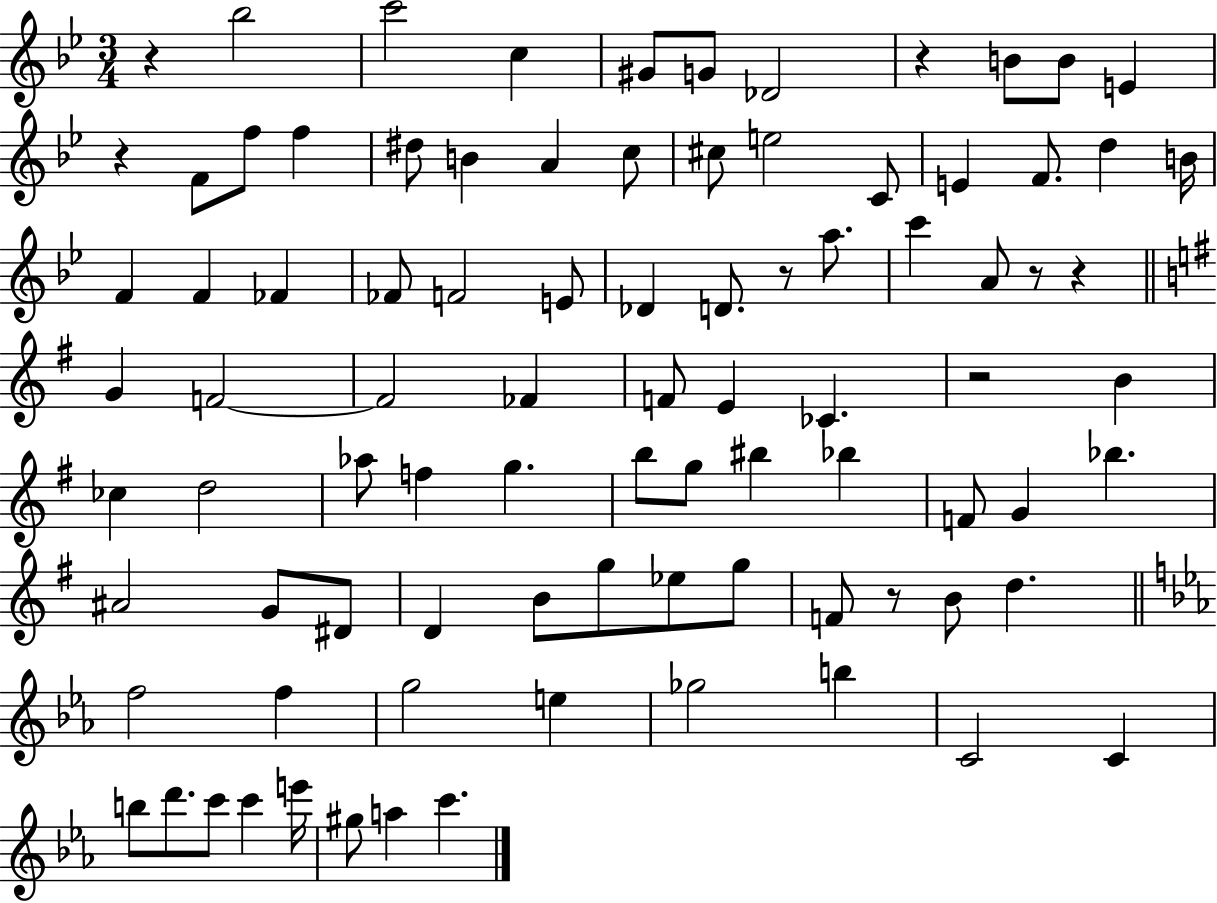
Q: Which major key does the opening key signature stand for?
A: Bb major